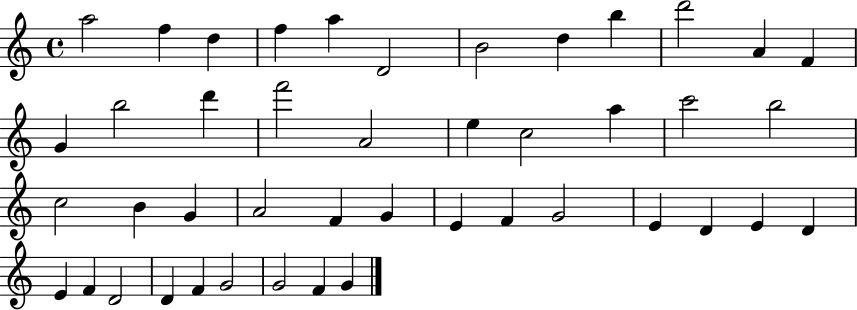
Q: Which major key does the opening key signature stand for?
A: C major